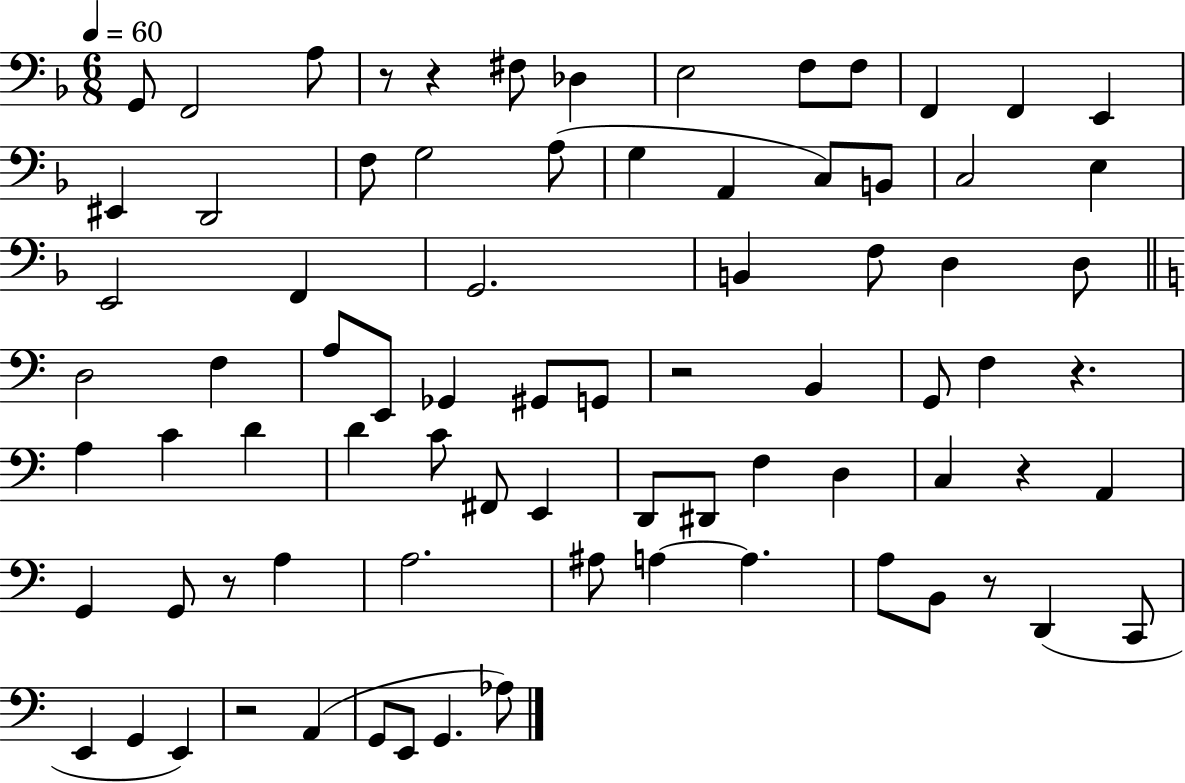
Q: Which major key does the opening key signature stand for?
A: F major